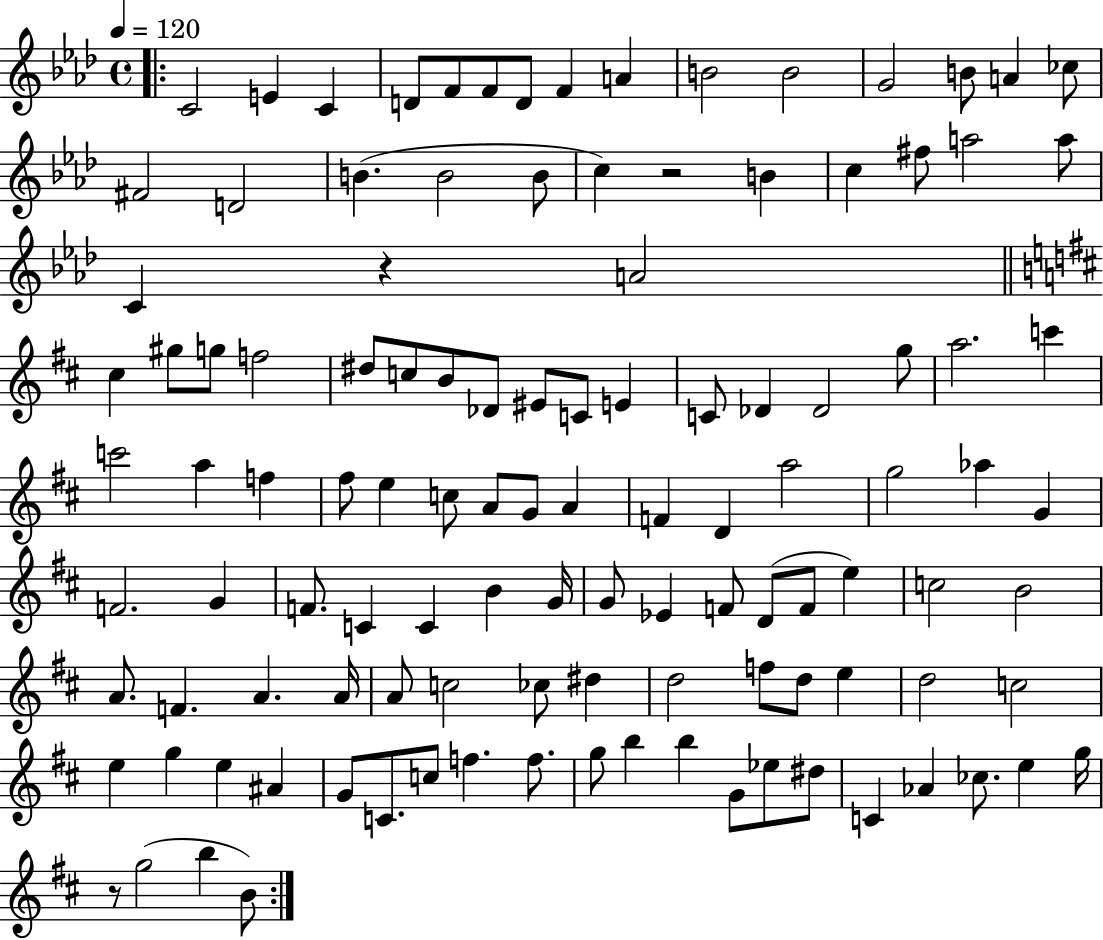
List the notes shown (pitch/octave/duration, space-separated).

C4/h E4/q C4/q D4/e F4/e F4/e D4/e F4/q A4/q B4/h B4/h G4/h B4/e A4/q Cb5/e F#4/h D4/h B4/q. B4/h B4/e C5/q R/h B4/q C5/q F#5/e A5/h A5/e C4/q R/q A4/h C#5/q G#5/e G5/e F5/h D#5/e C5/e B4/e Db4/e E#4/e C4/e E4/q C4/e Db4/q Db4/h G5/e A5/h. C6/q C6/h A5/q F5/q F#5/e E5/q C5/e A4/e G4/e A4/q F4/q D4/q A5/h G5/h Ab5/q G4/q F4/h. G4/q F4/e. C4/q C4/q B4/q G4/s G4/e Eb4/q F4/e D4/e F4/e E5/q C5/h B4/h A4/e. F4/q. A4/q. A4/s A4/e C5/h Cb5/e D#5/q D5/h F5/e D5/e E5/q D5/h C5/h E5/q G5/q E5/q A#4/q G4/e C4/e. C5/e F5/q. F5/e. G5/e B5/q B5/q G4/e Eb5/e D#5/e C4/q Ab4/q Cb5/e. E5/q G5/s R/e G5/h B5/q B4/e